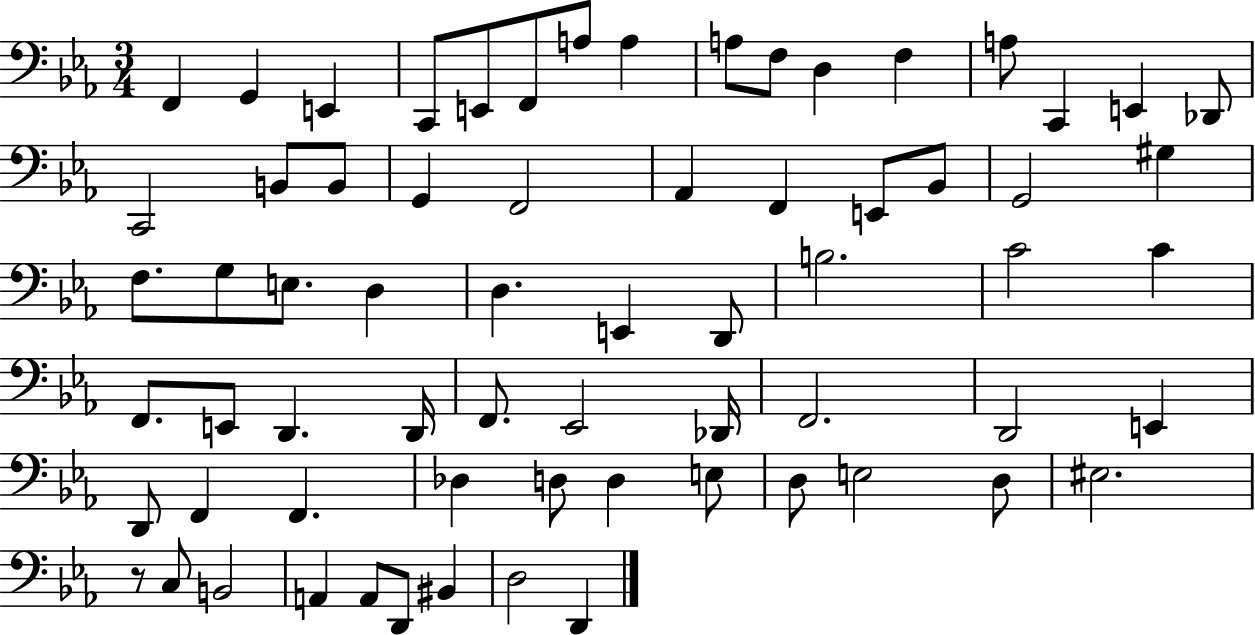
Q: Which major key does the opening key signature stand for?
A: Eb major